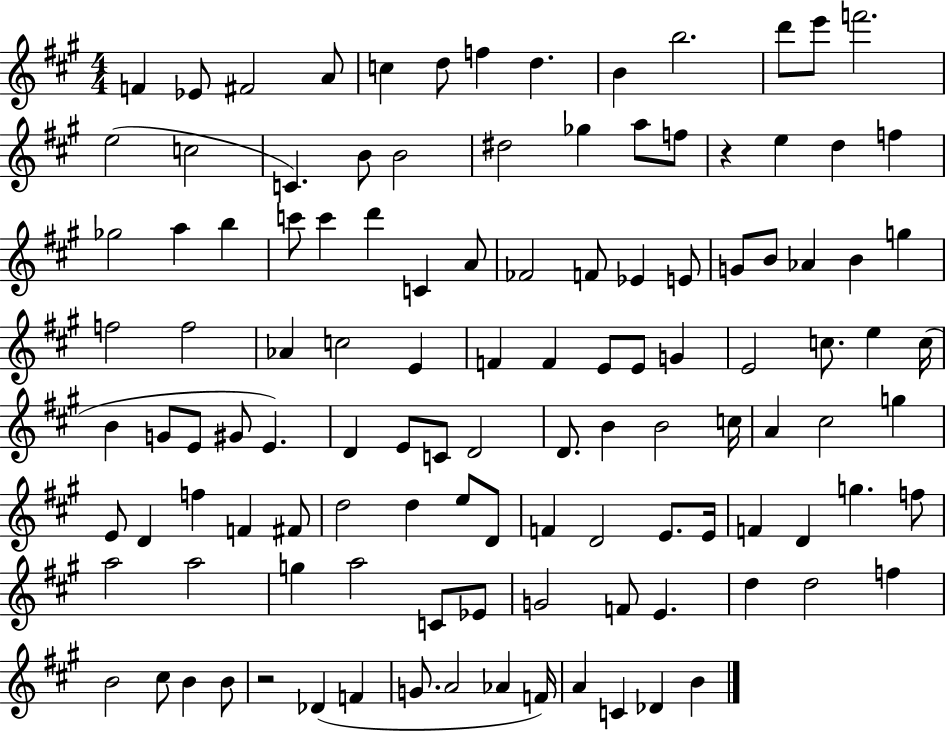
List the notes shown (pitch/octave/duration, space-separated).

F4/q Eb4/e F#4/h A4/e C5/q D5/e F5/q D5/q. B4/q B5/h. D6/e E6/e F6/h. E5/h C5/h C4/q. B4/e B4/h D#5/h Gb5/q A5/e F5/e R/q E5/q D5/q F5/q Gb5/h A5/q B5/q C6/e C6/q D6/q C4/q A4/e Fb4/h F4/e Eb4/q E4/e G4/e B4/e Ab4/q B4/q G5/q F5/h F5/h Ab4/q C5/h E4/q F4/q F4/q E4/e E4/e G4/q E4/h C5/e. E5/q C5/s B4/q G4/e E4/e G#4/e E4/q. D4/q E4/e C4/e D4/h D4/e. B4/q B4/h C5/s A4/q C#5/h G5/q E4/e D4/q F5/q F4/q F#4/e D5/h D5/q E5/e D4/e F4/q D4/h E4/e. E4/s F4/q D4/q G5/q. F5/e A5/h A5/h G5/q A5/h C4/e Eb4/e G4/h F4/e E4/q. D5/q D5/h F5/q B4/h C#5/e B4/q B4/e R/h Db4/q F4/q G4/e. A4/h Ab4/q F4/s A4/q C4/q Db4/q B4/q